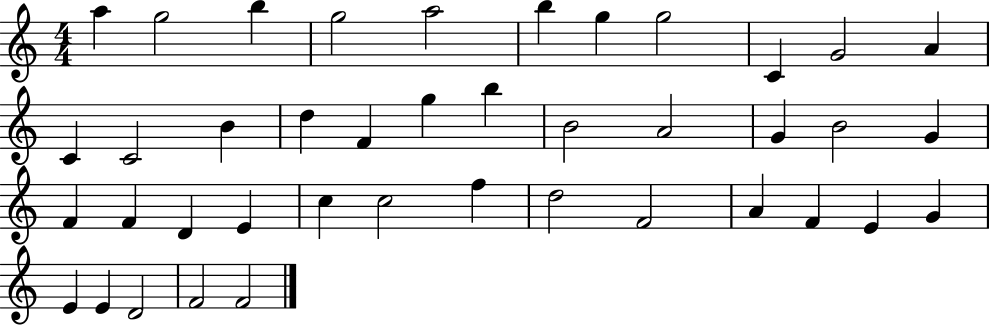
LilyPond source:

{
  \clef treble
  \numericTimeSignature
  \time 4/4
  \key c \major
  a''4 g''2 b''4 | g''2 a''2 | b''4 g''4 g''2 | c'4 g'2 a'4 | \break c'4 c'2 b'4 | d''4 f'4 g''4 b''4 | b'2 a'2 | g'4 b'2 g'4 | \break f'4 f'4 d'4 e'4 | c''4 c''2 f''4 | d''2 f'2 | a'4 f'4 e'4 g'4 | \break e'4 e'4 d'2 | f'2 f'2 | \bar "|."
}